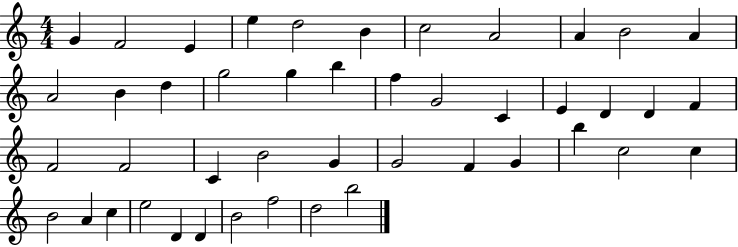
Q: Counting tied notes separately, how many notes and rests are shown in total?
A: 45